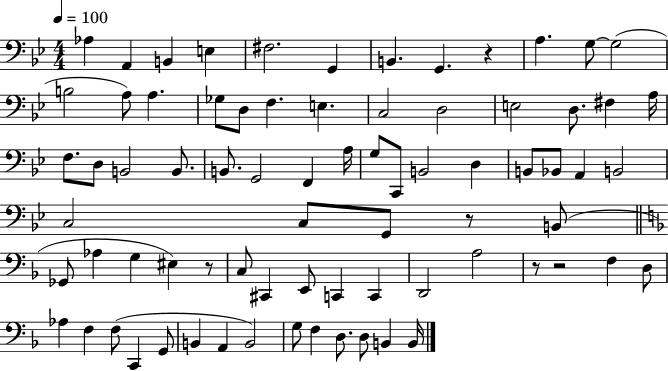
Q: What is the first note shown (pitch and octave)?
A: Ab3